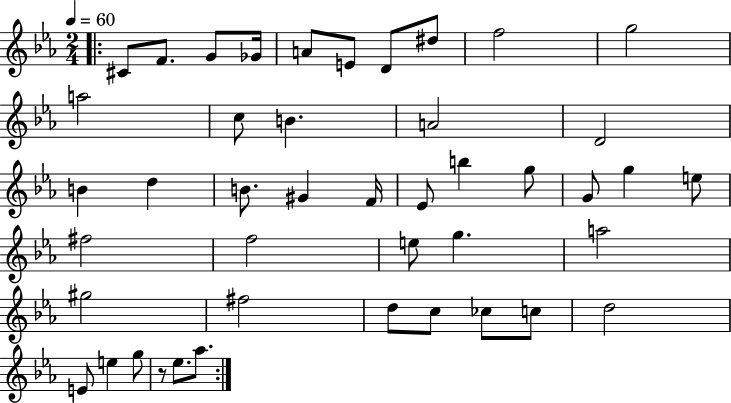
C#4/e F4/e. G4/e Gb4/s A4/e E4/e D4/e D#5/e F5/h G5/h A5/h C5/e B4/q. A4/h D4/h B4/q D5/q B4/e. G#4/q F4/s Eb4/e B5/q G5/e G4/e G5/q E5/e F#5/h F5/h E5/e G5/q. A5/h G#5/h F#5/h D5/e C5/e Cb5/e C5/e D5/h E4/e E5/q G5/e R/e Eb5/e. Ab5/e.